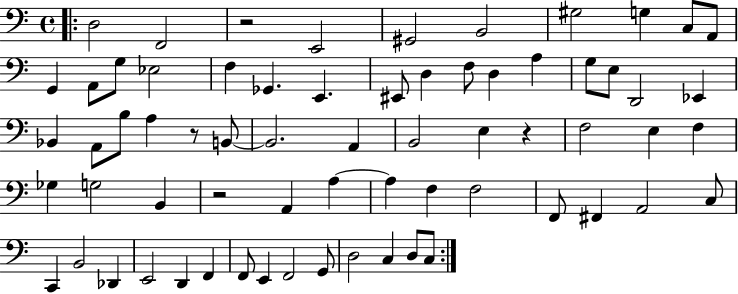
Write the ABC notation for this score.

X:1
T:
M:C
L:1/8
K:C clef=bass
|: D,4 F,,4 | z4 E,,4 | ^G,,4 B,,4 | ^G,4 =G,2 C, A,, |
G,,2 A,, G, _E,4 | F,2 _G,,3 E,,3 | ^E,, D,2 F, D,2 A,2 | G, E, D,,4 _E,,2 |
_B,,2 A,, =B, A,2 z =B,,- | B,,6 A,,2 | B,,4 E,2 z2 | F,4 E,2 F,2 |
_G,2 =G,4 B,,2 | z4 A,,2 A,2- | A,2 F,2 F,4 | F,, ^F,,2 A,,4 C, |
C,,2 B,,4 _D,,2 | E,,4 D,,2 F,,2 | F,, E,,2 F,,4 G,, | D,4 C,2 D, C, :|